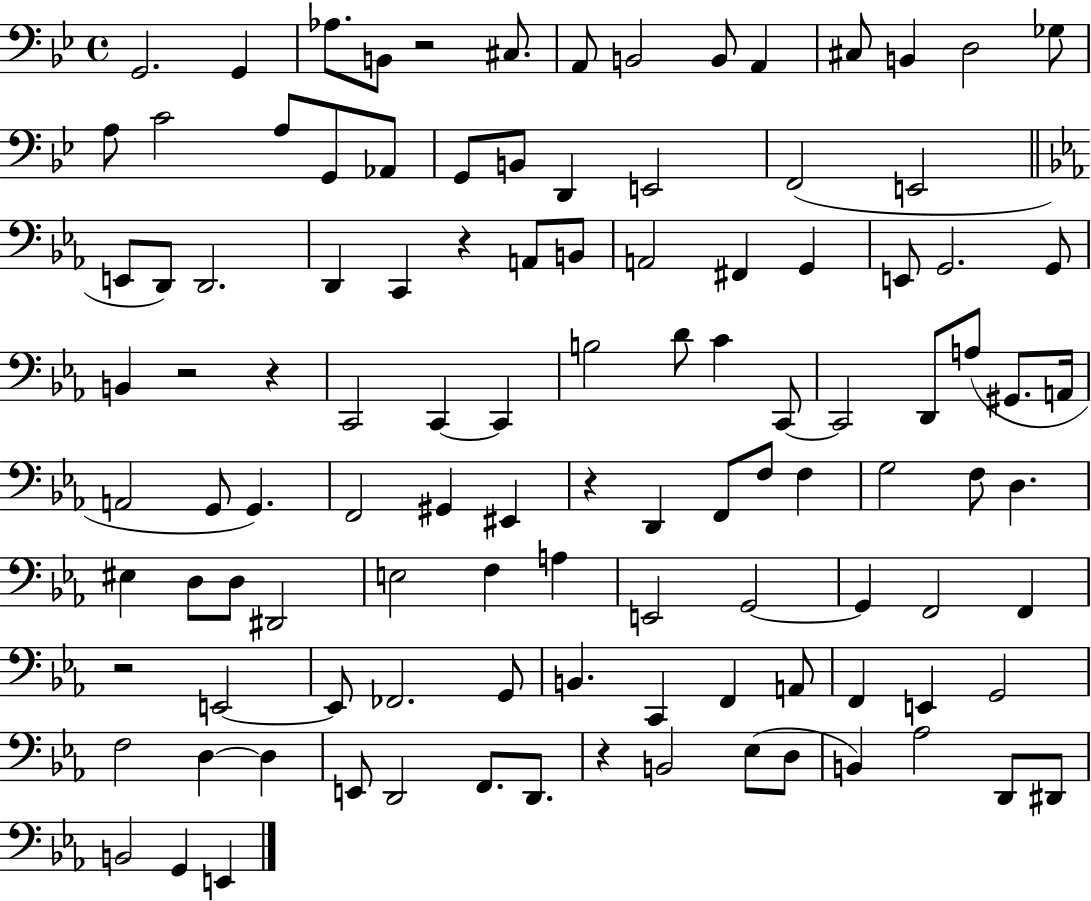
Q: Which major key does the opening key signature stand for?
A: Bb major